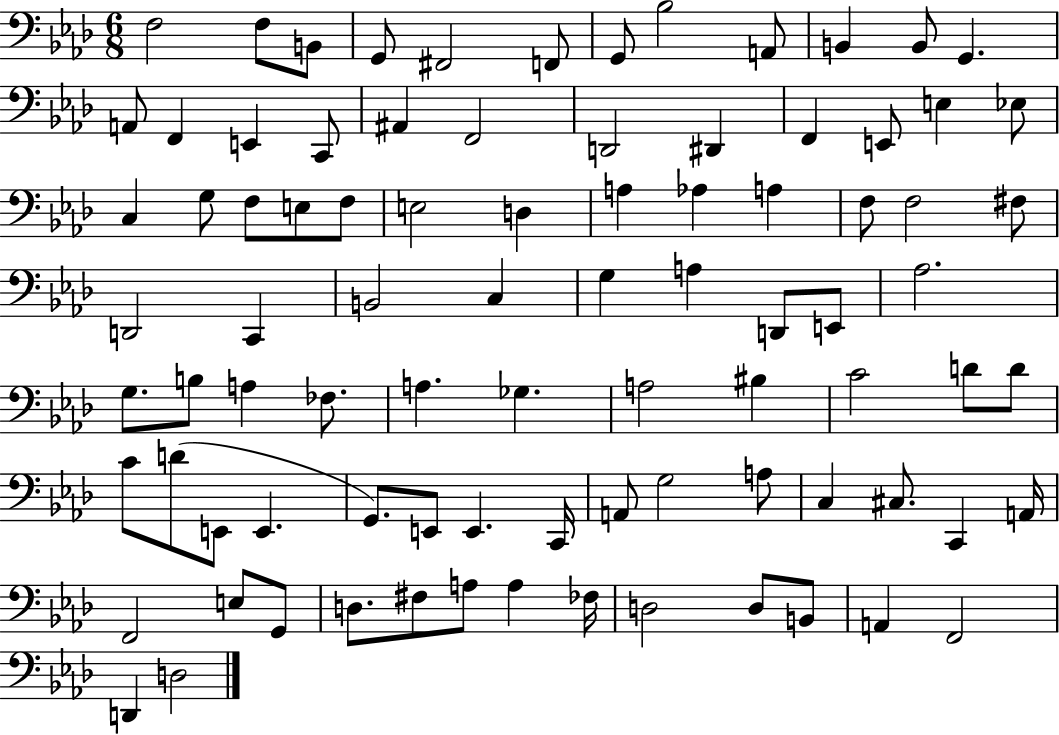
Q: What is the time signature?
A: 6/8